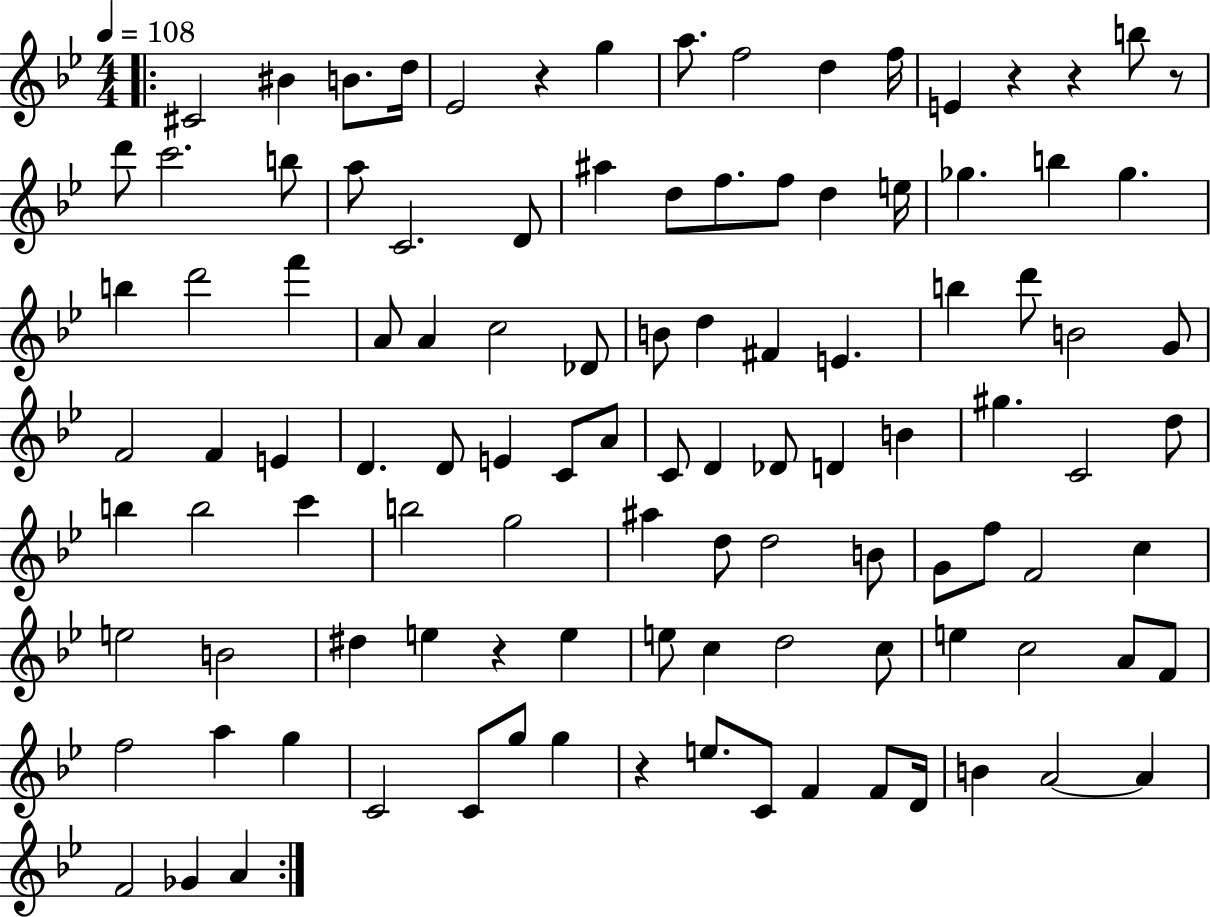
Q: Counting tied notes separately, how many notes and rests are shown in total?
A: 108